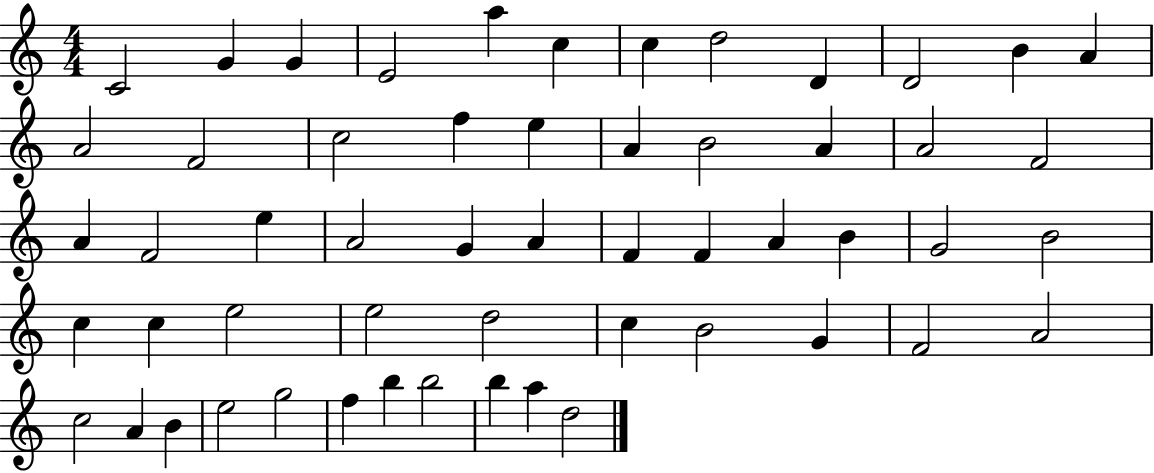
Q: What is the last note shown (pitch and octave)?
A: D5